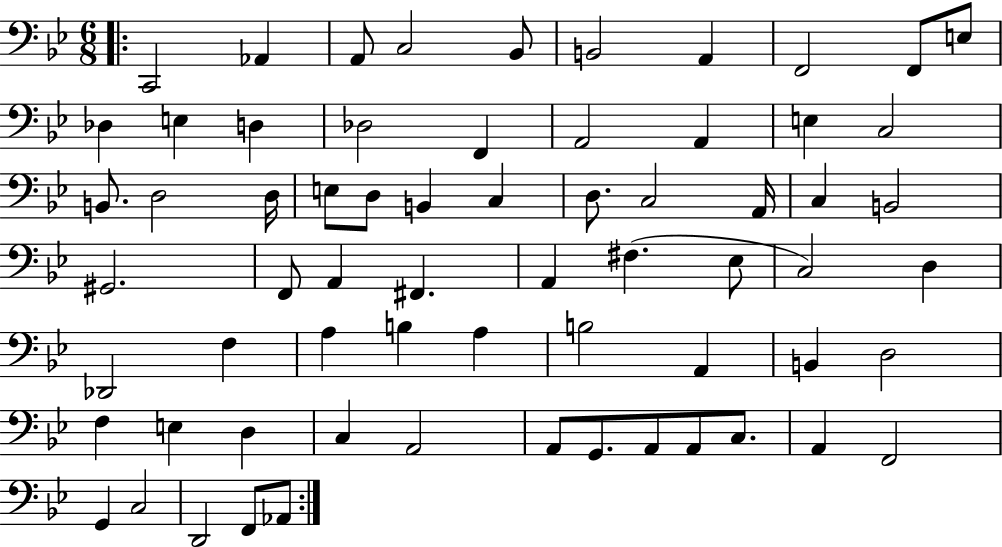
{
  \clef bass
  \numericTimeSignature
  \time 6/8
  \key bes \major
  \repeat volta 2 { \bar ".|:" c,2 aes,4 | a,8 c2 bes,8 | b,2 a,4 | f,2 f,8 e8 | \break des4 e4 d4 | des2 f,4 | a,2 a,4 | e4 c2 | \break b,8. d2 d16 | e8 d8 b,4 c4 | d8. c2 a,16 | c4 b,2 | \break gis,2. | f,8 a,4 fis,4. | a,4 fis4.( ees8 | c2) d4 | \break des,2 f4 | a4 b4 a4 | b2 a,4 | b,4 d2 | \break f4 e4 d4 | c4 a,2 | a,8 g,8. a,8 a,8 c8. | a,4 f,2 | \break g,4 c2 | d,2 f,8 aes,8 | }
}